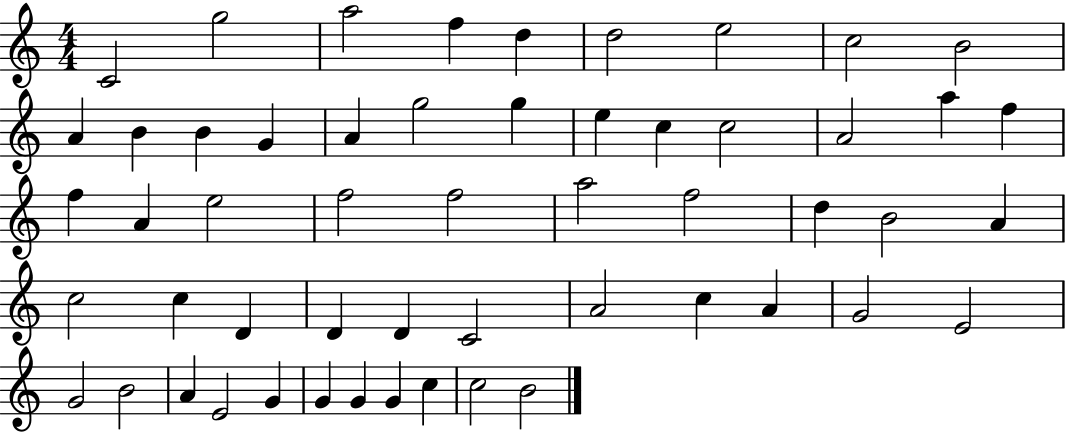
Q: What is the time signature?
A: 4/4